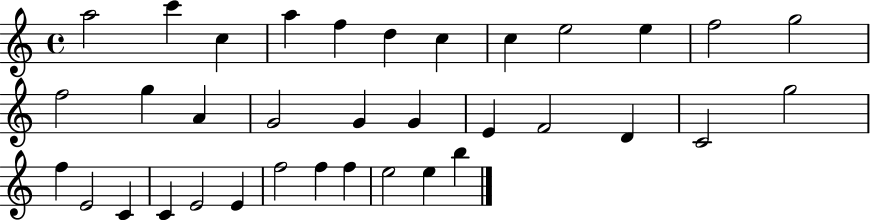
{
  \clef treble
  \time 4/4
  \defaultTimeSignature
  \key c \major
  a''2 c'''4 c''4 | a''4 f''4 d''4 c''4 | c''4 e''2 e''4 | f''2 g''2 | \break f''2 g''4 a'4 | g'2 g'4 g'4 | e'4 f'2 d'4 | c'2 g''2 | \break f''4 e'2 c'4 | c'4 e'2 e'4 | f''2 f''4 f''4 | e''2 e''4 b''4 | \break \bar "|."
}